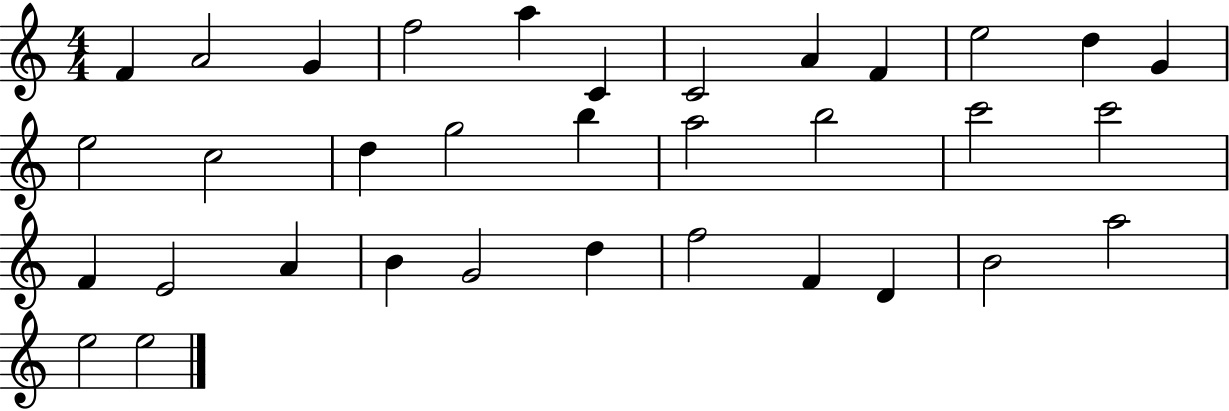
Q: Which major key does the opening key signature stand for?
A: C major